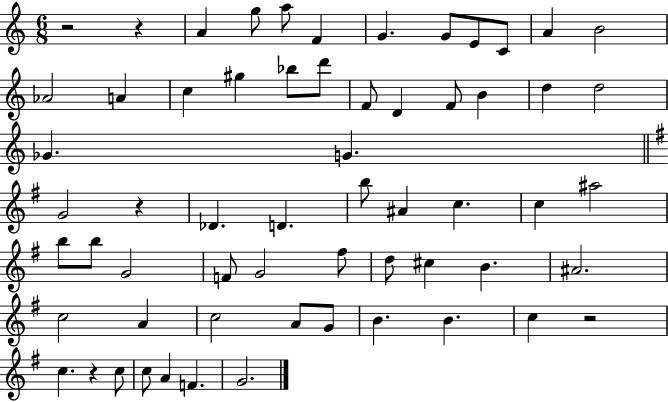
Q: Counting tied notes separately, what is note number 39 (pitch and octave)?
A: D5